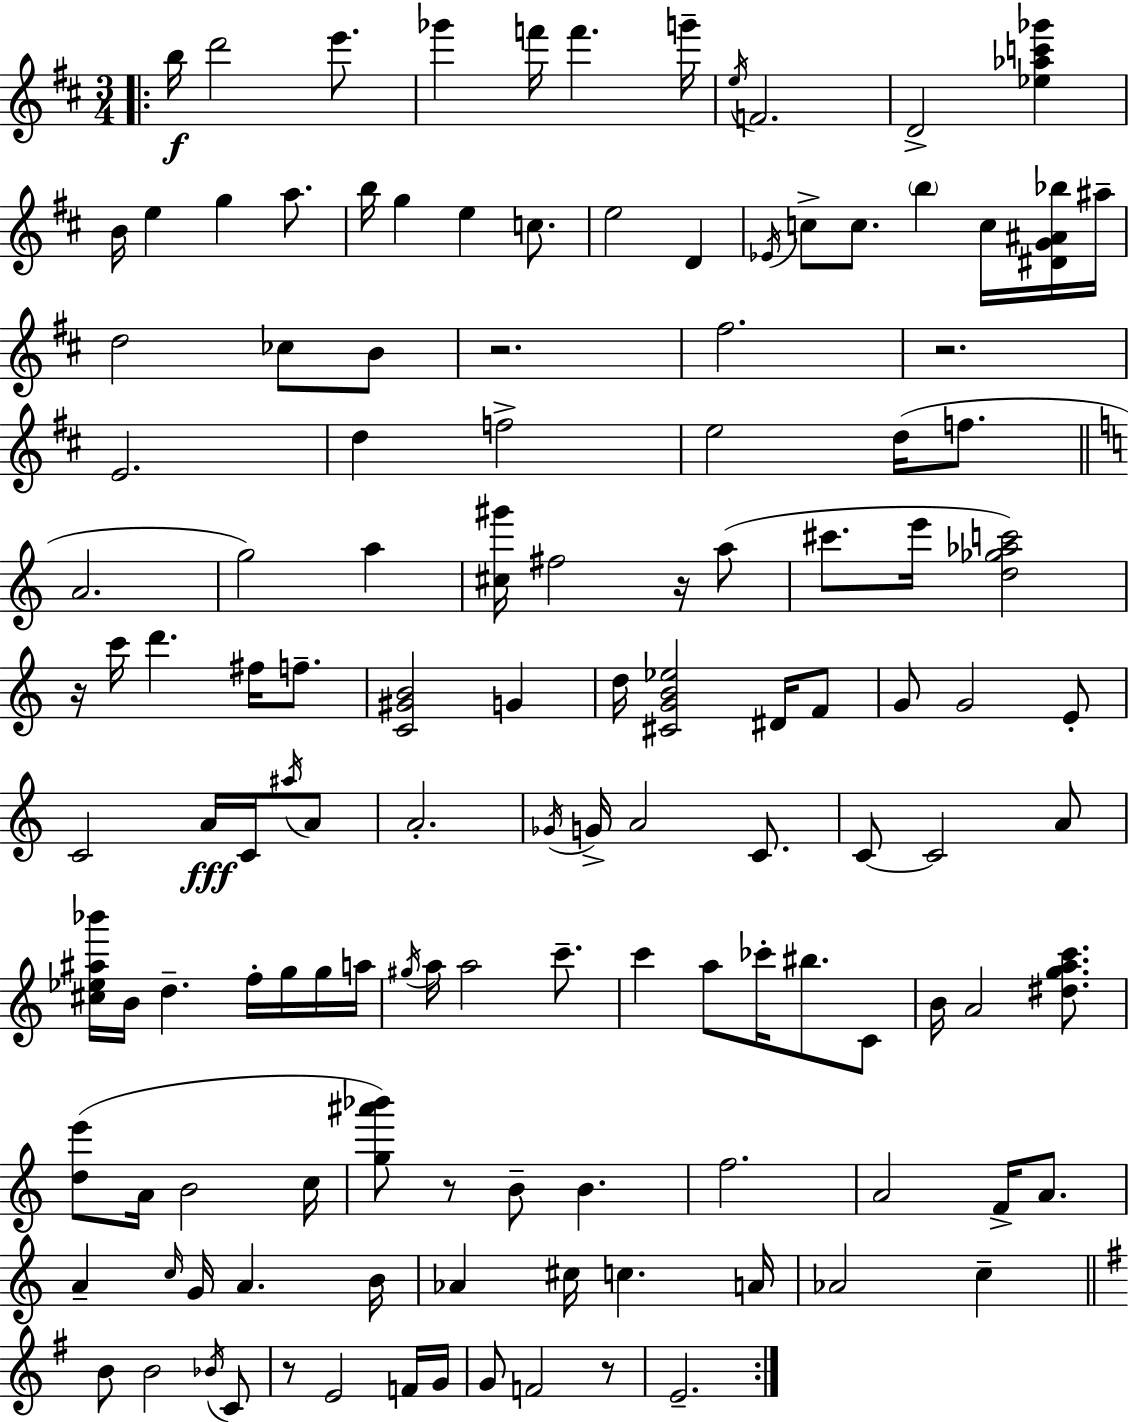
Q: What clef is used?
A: treble